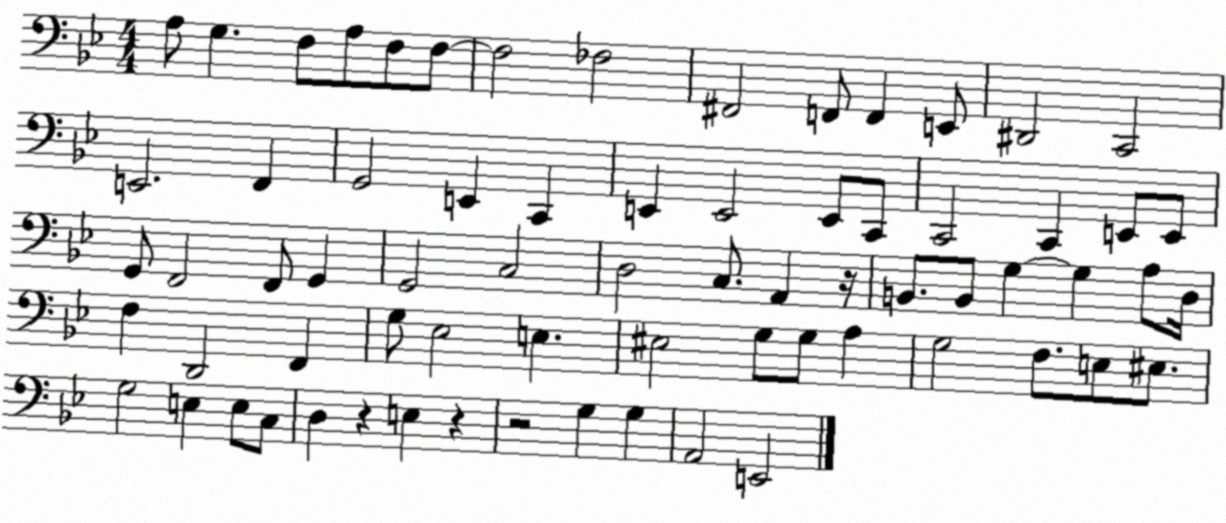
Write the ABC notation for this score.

X:1
T:
M:4/4
L:1/8
K:Bb clef=bass
A, G,3 F, A, F, F,- | F,4 _F,4 | ^F,,4 =F,, =F,,2 =E,, | ^D,,4 C,,4 |
=E,,6 F,,2 | G,,4 =E,,2 C,,2 | =E,,2 =E,,4 =E,, C,, | C,,4 C,,2 =E,, =E,, |
G,, F,,4 F,, G,,2 | G,,4 C,4 | D,4 C,3/2 A,,2 z/2 | =B,,3/2 =B,, G,2- G,2 A, D,/2 |
F,2 D,,4 F,,2 | G, E,4 =E,3 | ^E,4 G, G, A,2 | G,4 F,3/2 =E, ^E,3/2 |
G,4 =E,2 =E, C, | D,2 z2 =E,2 z2 | z4 G,2 G,2 | A,,4 =E,,4 |]